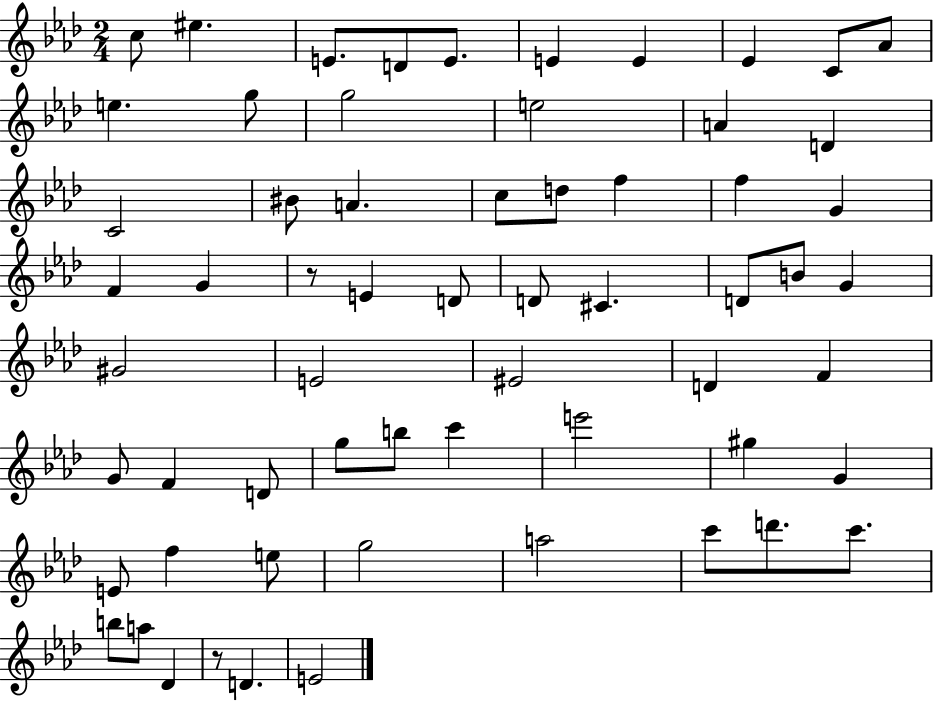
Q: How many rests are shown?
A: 2